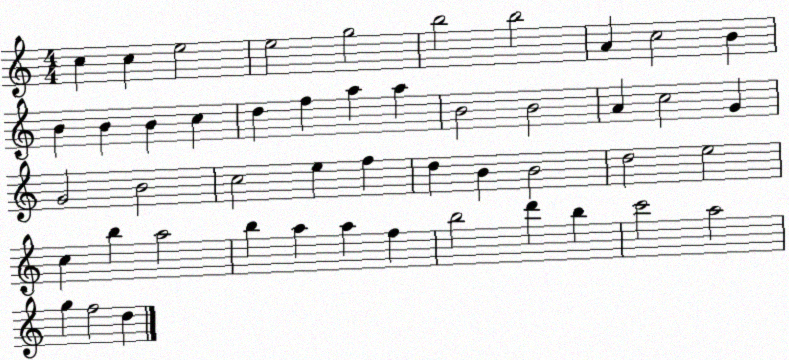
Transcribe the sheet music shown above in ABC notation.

X:1
T:
M:4/4
L:1/8
K:C
c2 c2 e4 | e4 g4 | b4 b4 | A2 c4 B2 |
B2 B2 B2 c2 | d2 f2 a2 a2 | B4 B4 | A2 c4 G2 |
G4 B4 | c4 e2 f2 | d2 B2 B4 | d4 e4 |
c2 b2 a4 | b2 a2 a2 f2 | b4 d'2 b2 | c'4 a4 |
g2 f4 d2 |]